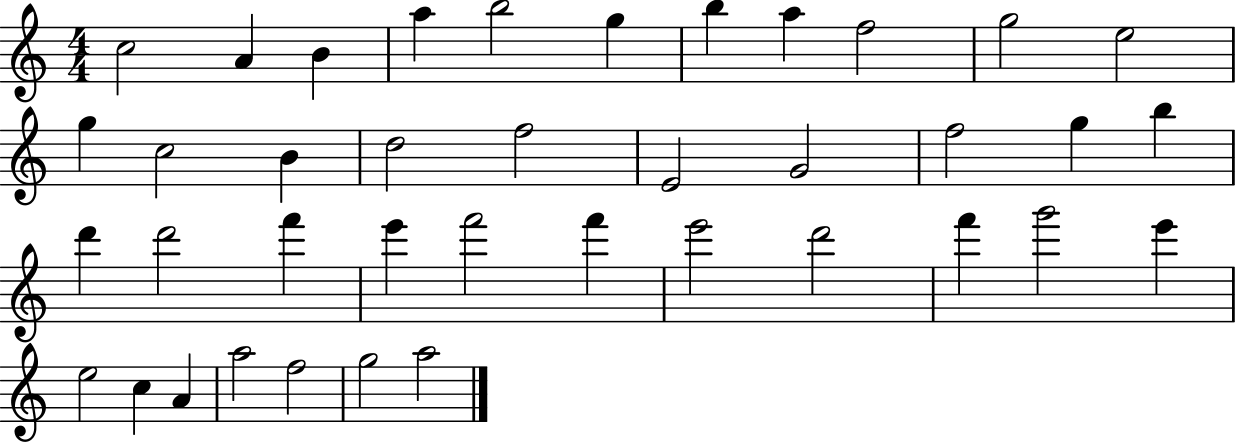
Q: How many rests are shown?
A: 0